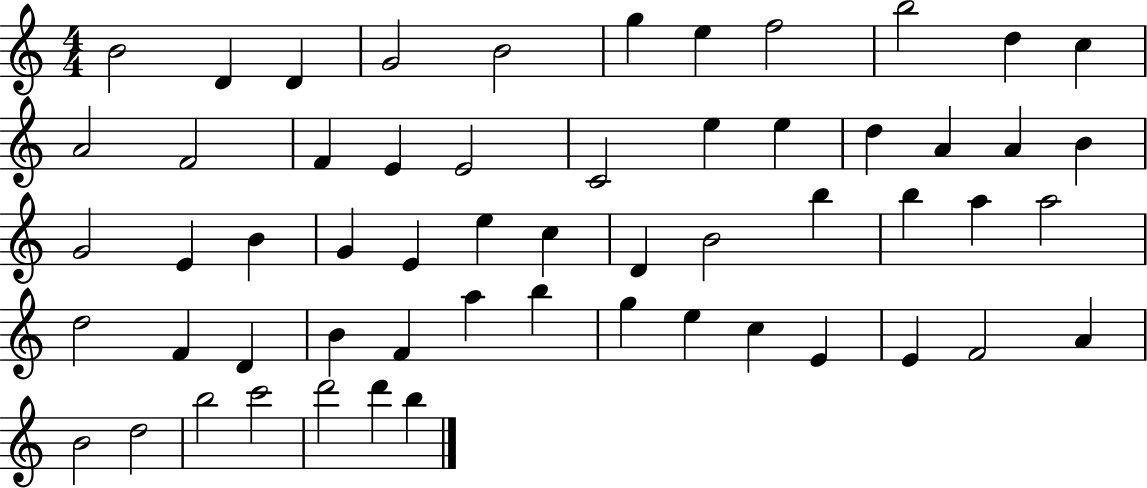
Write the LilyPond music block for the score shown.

{
  \clef treble
  \numericTimeSignature
  \time 4/4
  \key c \major
  b'2 d'4 d'4 | g'2 b'2 | g''4 e''4 f''2 | b''2 d''4 c''4 | \break a'2 f'2 | f'4 e'4 e'2 | c'2 e''4 e''4 | d''4 a'4 a'4 b'4 | \break g'2 e'4 b'4 | g'4 e'4 e''4 c''4 | d'4 b'2 b''4 | b''4 a''4 a''2 | \break d''2 f'4 d'4 | b'4 f'4 a''4 b''4 | g''4 e''4 c''4 e'4 | e'4 f'2 a'4 | \break b'2 d''2 | b''2 c'''2 | d'''2 d'''4 b''4 | \bar "|."
}